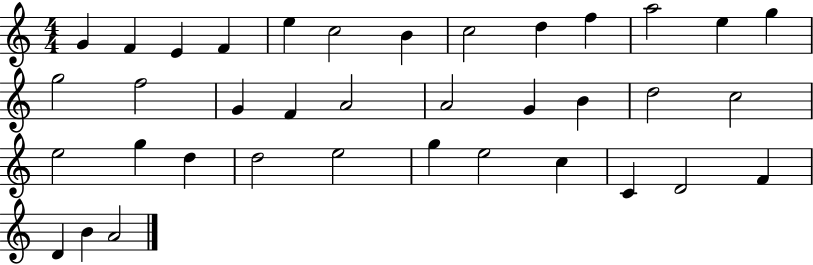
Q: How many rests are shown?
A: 0